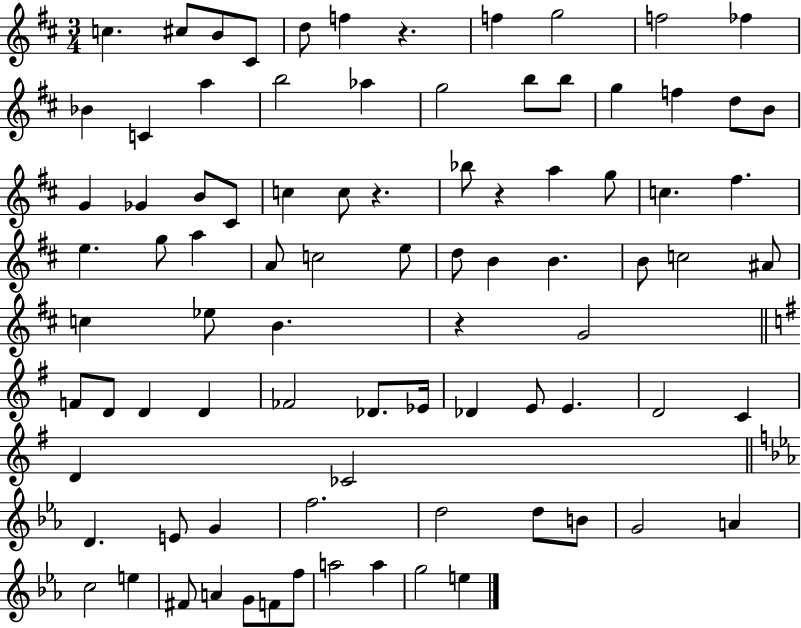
C5/q. C#5/e B4/e C#4/e D5/e F5/q R/q. F5/q G5/h F5/h Fb5/q Bb4/q C4/q A5/q B5/h Ab5/q G5/h B5/e B5/e G5/q F5/q D5/e B4/e G4/q Gb4/q B4/e C#4/e C5/q C5/e R/q. Bb5/e R/q A5/q G5/e C5/q. F#5/q. E5/q. G5/e A5/q A4/e C5/h E5/e D5/e B4/q B4/q. B4/e C5/h A#4/e C5/q Eb5/e B4/q. R/q G4/h F4/e D4/e D4/q D4/q Fb4/h Db4/e. Eb4/s Db4/q E4/e E4/q. D4/h C4/q D4/q Cb4/h D4/q. E4/e G4/q F5/h. D5/h D5/e B4/e G4/h A4/q C5/h E5/q F#4/e A4/q G4/e F4/e F5/e A5/h A5/q G5/h E5/q